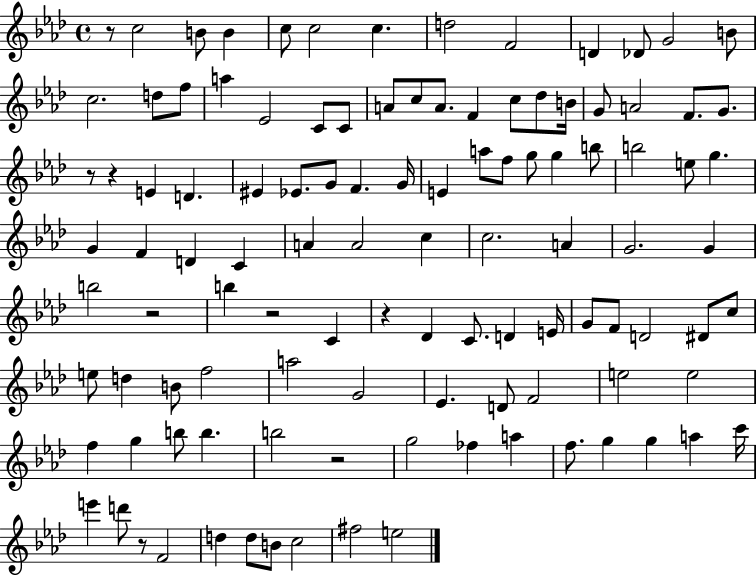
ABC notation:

X:1
T:
M:C
L:1/8
K:Ab
z c4 =B =B2 | c c4 c3 | =d4 F4 | =D2 _D G4 =B |
c6 =d f | =a2 E4 C C | =A c =A3/2 F2 c d =B/2 | G =A4 F3/2 G3/2 |
z z2 =E2 =D3 | ^E2 _E3/2 G F3 G/2 | =E2 =a f g g2 =b | =b4 =e g3 |
G2 F2 =D2 C2 | =A2 =A4 c2 | c6 =A2 | G6 G2 |
=b4 z4 | =b2 z4 C2 | z2 D2 C3/2 =D2 =E/2 | G F =D4 ^D c |
=e =d2 =B f4 | =a4 G4 | E3 =D F4 | =e4 =e4 |
f2 g2 =b =b3 | =b4 z4 | g4 _f2 =a2 | f3/2 g2 g2 =a2 c'/2 |
=e'2 =d' z F4 | =d2 =d =B c4 | ^f4 =e4 |]